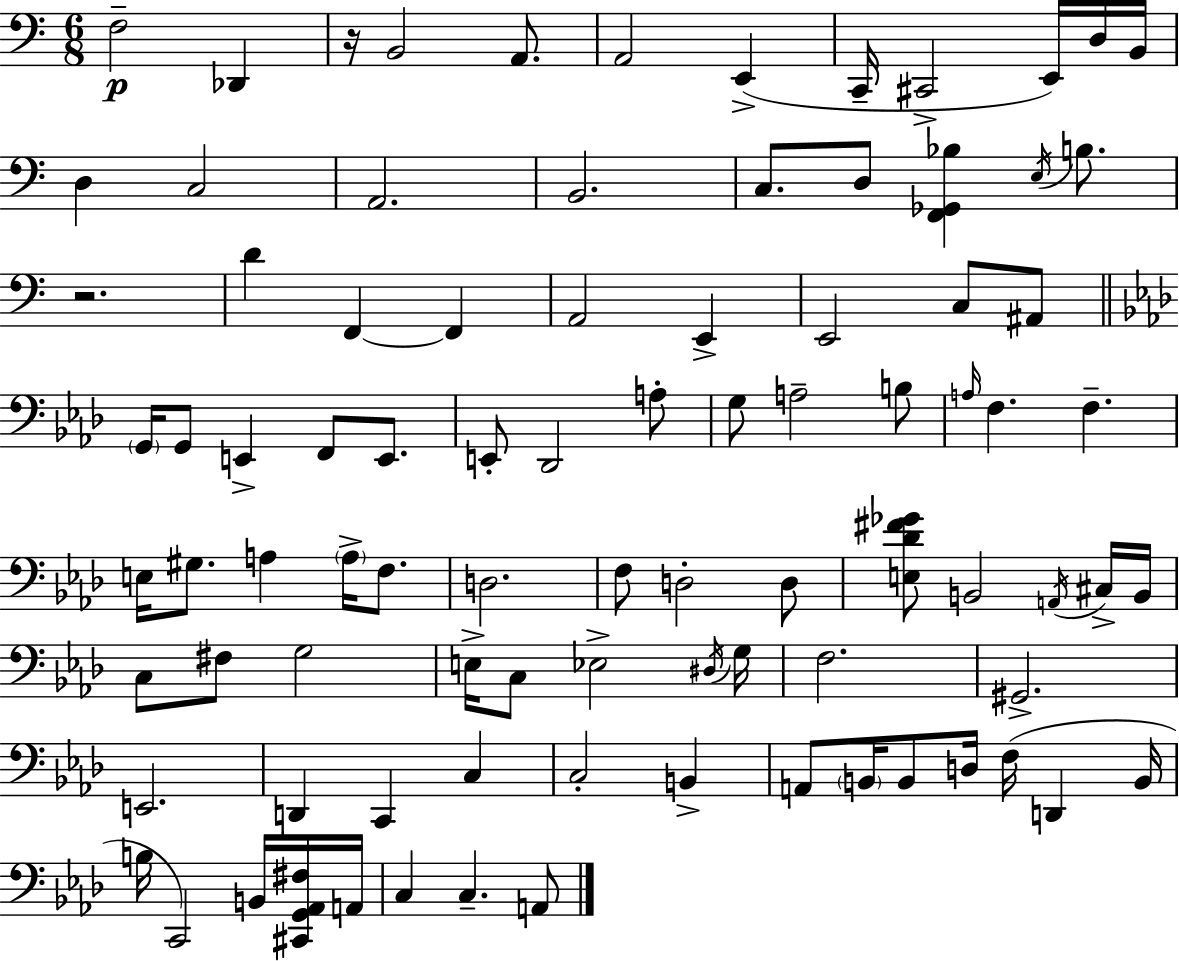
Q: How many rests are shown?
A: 2